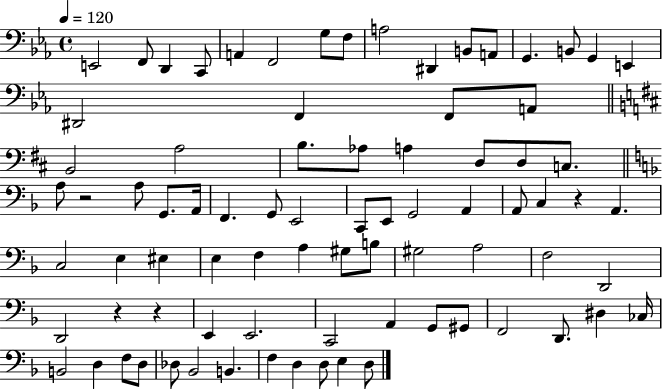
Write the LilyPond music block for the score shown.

{
  \clef bass
  \time 4/4
  \defaultTimeSignature
  \key ees \major
  \tempo 4 = 120
  e,2 f,8 d,4 c,8 | a,4 f,2 g8 f8 | a2 dis,4 b,8 a,8 | g,4. b,8 g,4 e,4 | \break dis,2 f,4 f,8 a,8 | \bar "||" \break \key b \minor b,2 a2 | b8. aes8 a4 d8 d8 c8. | \bar "||" \break \key f \major a8 r2 a8 g,8. a,16 | f,4. g,8 e,2 | c,8 e,8 g,2 a,4 | a,8 c4 r4 a,4. | \break c2 e4 eis4 | e4 f4 a4 gis8 b8 | gis2 a2 | f2 d,2 | \break d,2 r4 r4 | e,4 e,2. | c,2 a,4 g,8 gis,8 | f,2 d,8. dis4 ces16 | \break b,2 d4 f8 d8 | des8 bes,2 b,4. | f4 d4 d8 e4 d8 | \bar "|."
}